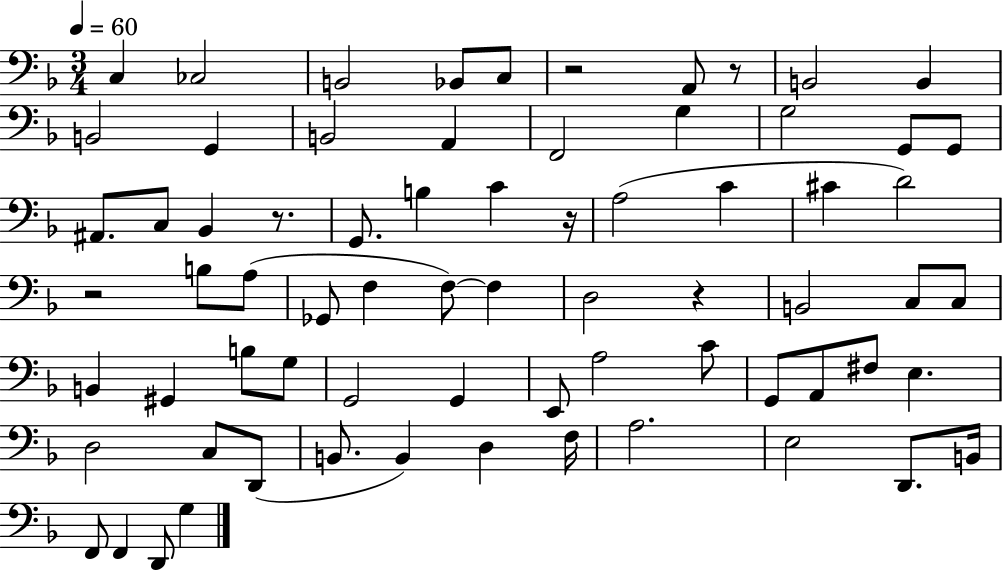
{
  \clef bass
  \numericTimeSignature
  \time 3/4
  \key f \major
  \tempo 4 = 60
  c4 ces2 | b,2 bes,8 c8 | r2 a,8 r8 | b,2 b,4 | \break b,2 g,4 | b,2 a,4 | f,2 g4 | g2 g,8 g,8 | \break ais,8. c8 bes,4 r8. | g,8. b4 c'4 r16 | a2( c'4 | cis'4 d'2) | \break r2 b8 a8( | ges,8 f4 f8~) f4 | d2 r4 | b,2 c8 c8 | \break b,4 gis,4 b8 g8 | g,2 g,4 | e,8 a2 c'8 | g,8 a,8 fis8 e4. | \break d2 c8 d,8( | b,8. b,4) d4 f16 | a2. | e2 d,8. b,16 | \break f,8 f,4 d,8 g4 | \bar "|."
}